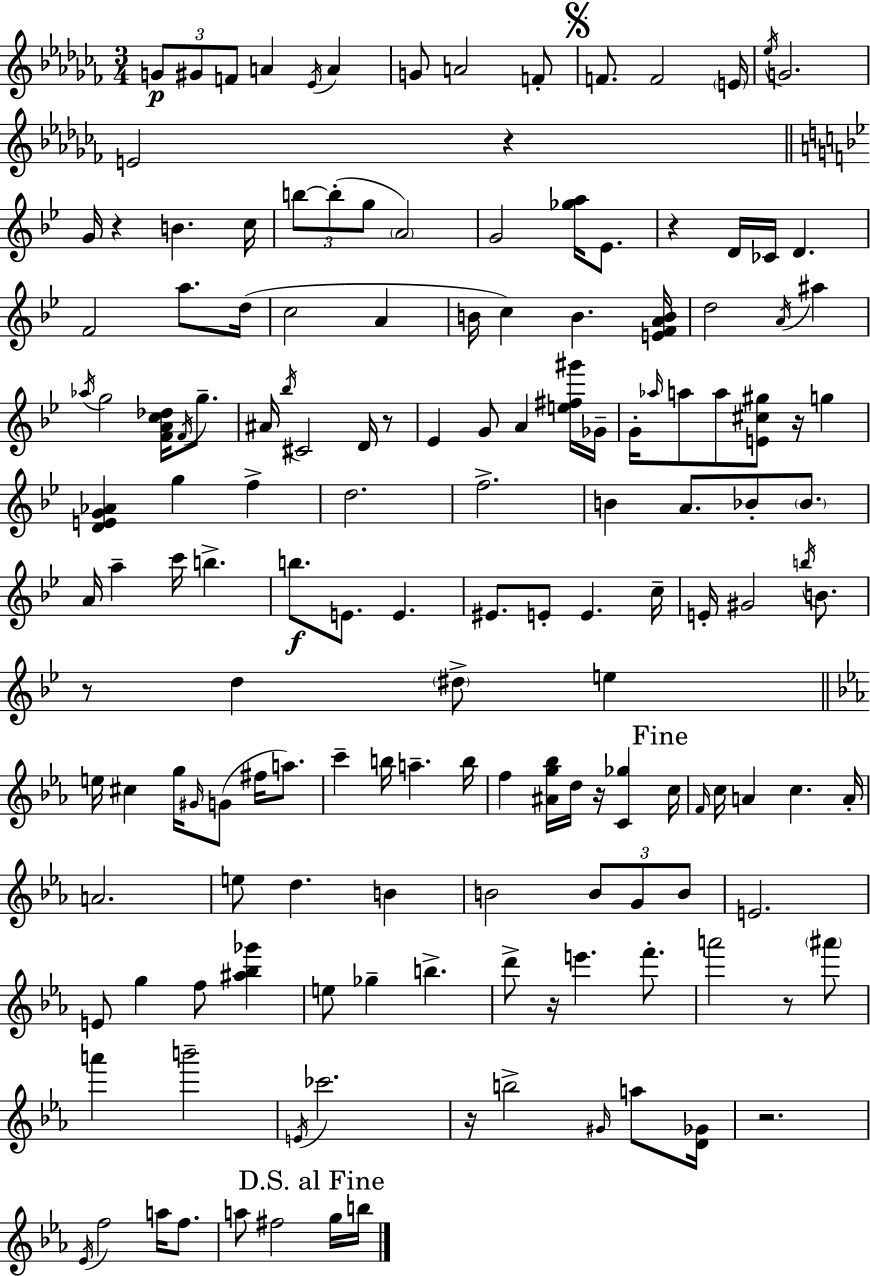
X:1
T:
M:3/4
L:1/8
K:Abm
(3!p!=G ^G =F =A2 {/E/2} =A2 | =G =A4 .=F !segno!| =F3/2 =F4 =E/2 | {/e/2} =G6 |
=E4 z2 ||
K:Gm
G/2 z2 =B3 c/2 | (3=b- (.=b g A4) | G4 [_ga]/2 E3/2 | z2 D/2 _C/2 D3 |
F4 a3/2 (d/2 | c4 A2 | =B/2 c2) =B3 [=EFA=B]/2 | d4 {/A/2} ^a2 |
{/_a/2} g4 [F=Ac_d]/2 {/F/2} !tenuto!g3/2 | ^A/2 {/b/2} ^C4 D/2 z | E2 G A2 [=e^f^g']/2 !tenuto!_G/2 | .G/2 {_a/2} =a =a [=E^c^g] z/2 =g2 |
[D=EG_A]2 g2 !accent!f2 | d6 | !accent!f6 | =B2 A3/2 ._B _B3/2 |
A/2 !tenuto!a2 c'/2 !accent!=b3 | !f!=b3/2 =E3/2 =E3 | ^E3/2 .=E =E3 !tenuto!c/2 | .=E/2 ^G4 {/=b/2} =B3/2 |
z d2 !accent!^d =e2 ||
K:Eb
=e/2 ^c2 g/2 {^G/2} (=G ^f/2 =a3/2) | !tenuto!c'2 =b/2 !tenuto!=a3 =b/2 | f2 [^Agb]/2 d/2 z/2 [C_g]2 c/2 "^Fine"| {F/2} c/2 =A2 c3 .=A/2 |
=A6 | =e d3 =B2 | =B4 (3=B G =B | =E6 |
=E g2 f [^ab_g']2 | =e !tenuto!_g2 !accent!=b3 | !accent!d' z/2 =e'3 .f'3/2 | =a'4 z ^a' |
=a'2 !tenuto!=b'4 | {/=E/2} _c'6 | z/2 !accent!=b4 {^G/2} =a [D_G]/2 | z6 |
{/E/2} f4 =a/2 f3/2 | =a ^f4 g/2 =b/2 "^D.S. al Fine"|]